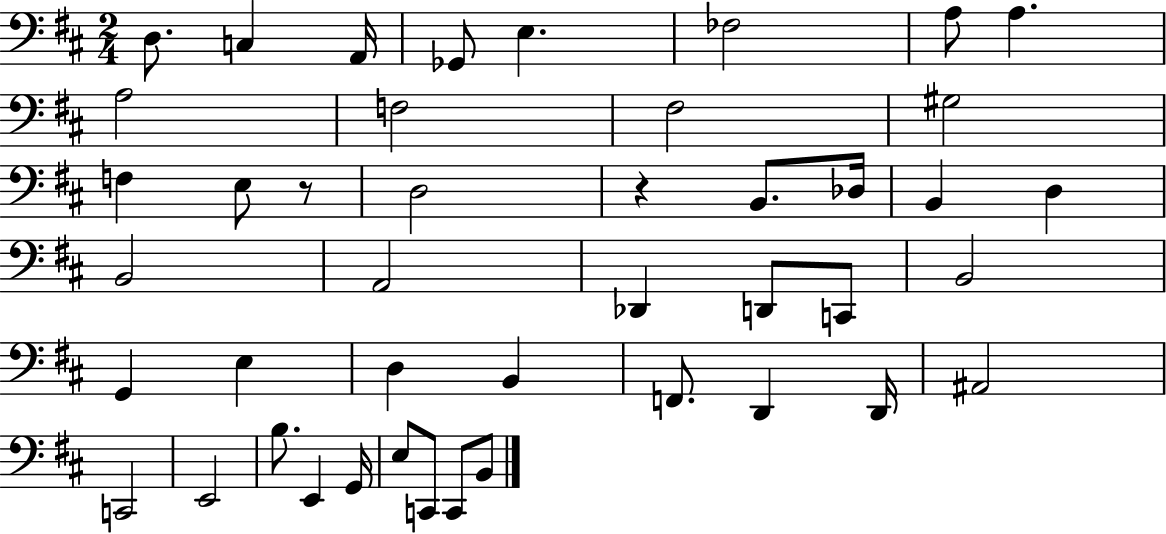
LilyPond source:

{
  \clef bass
  \numericTimeSignature
  \time 2/4
  \key d \major
  d8. c4 a,16 | ges,8 e4. | fes2 | a8 a4. | \break a2 | f2 | fis2 | gis2 | \break f4 e8 r8 | d2 | r4 b,8. des16 | b,4 d4 | \break b,2 | a,2 | des,4 d,8 c,8 | b,2 | \break g,4 e4 | d4 b,4 | f,8. d,4 d,16 | ais,2 | \break c,2 | e,2 | b8. e,4 g,16 | e8 c,8 c,8 b,8 | \break \bar "|."
}